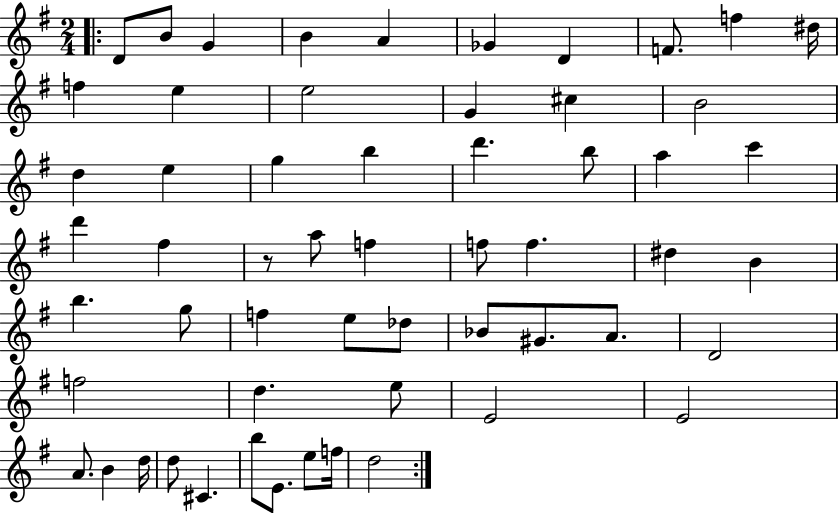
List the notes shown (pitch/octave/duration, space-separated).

D4/e B4/e G4/q B4/q A4/q Gb4/q D4/q F4/e. F5/q D#5/s F5/q E5/q E5/h G4/q C#5/q B4/h D5/q E5/q G5/q B5/q D6/q. B5/e A5/q C6/q D6/q F#5/q R/e A5/e F5/q F5/e F5/q. D#5/q B4/q B5/q. G5/e F5/q E5/e Db5/e Bb4/e G#4/e. A4/e. D4/h F5/h D5/q. E5/e E4/h E4/h A4/e. B4/q D5/s D5/e C#4/q. B5/e E4/e. E5/e F5/s D5/h